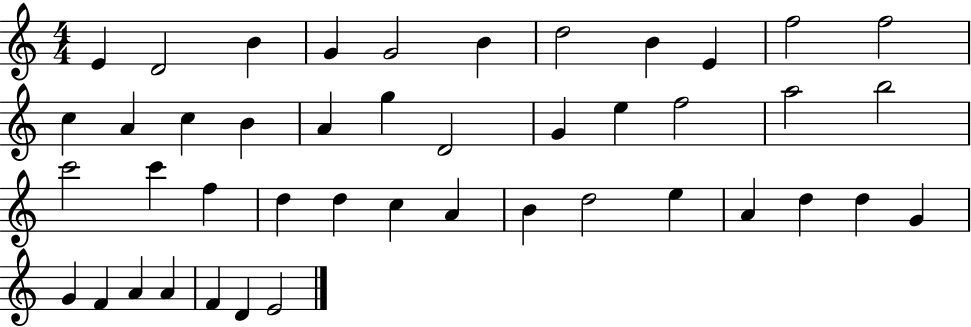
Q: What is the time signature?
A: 4/4